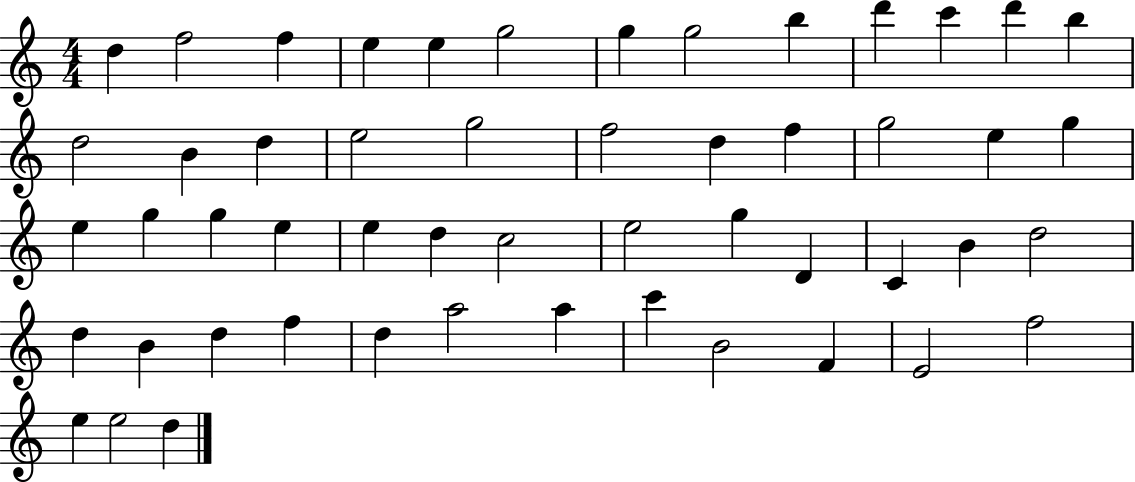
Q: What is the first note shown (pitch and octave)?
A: D5